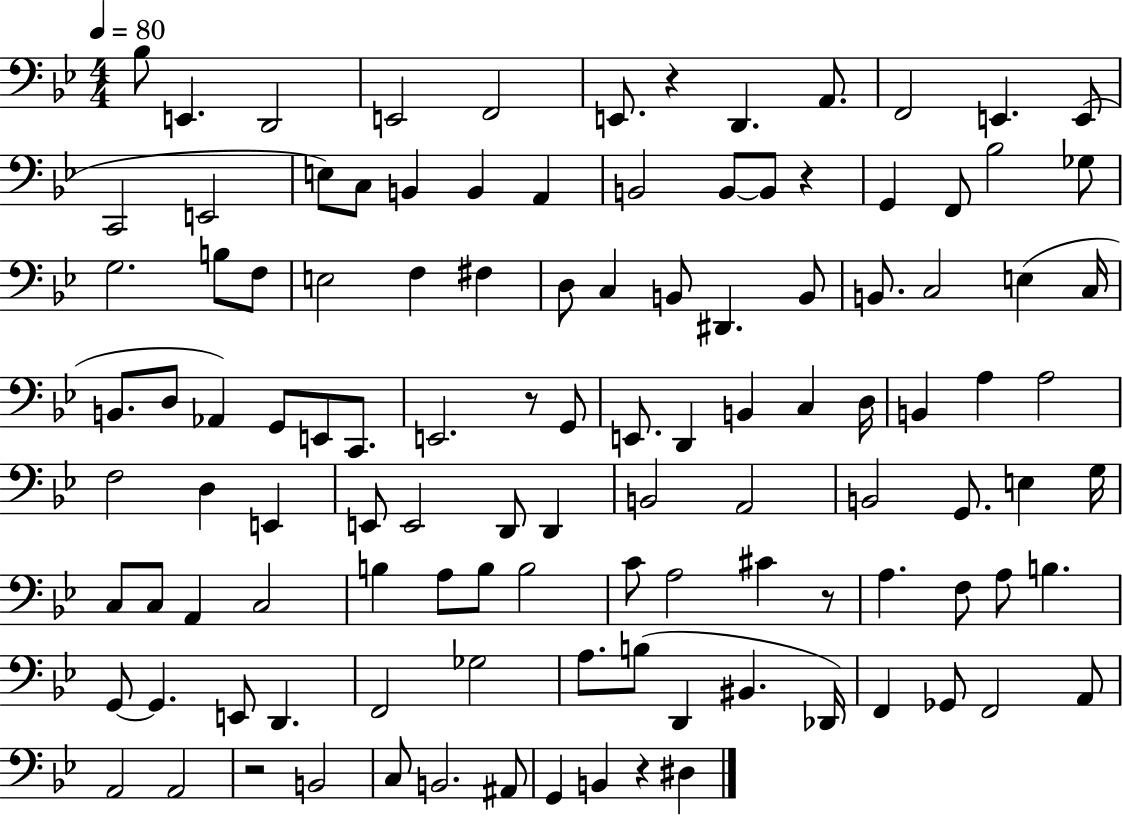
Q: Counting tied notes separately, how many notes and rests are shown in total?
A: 114